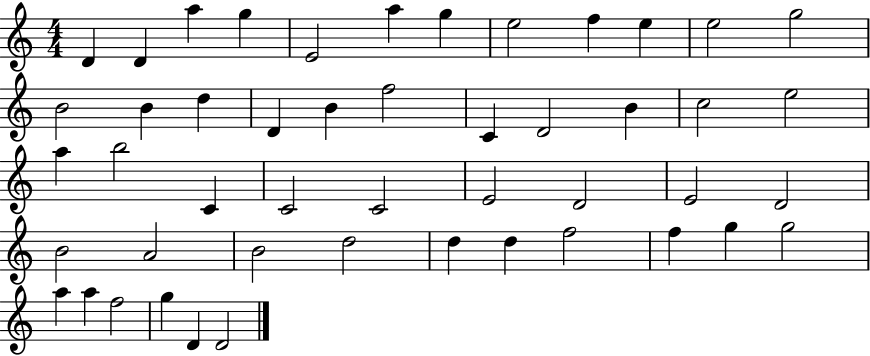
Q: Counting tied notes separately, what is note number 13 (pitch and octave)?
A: B4